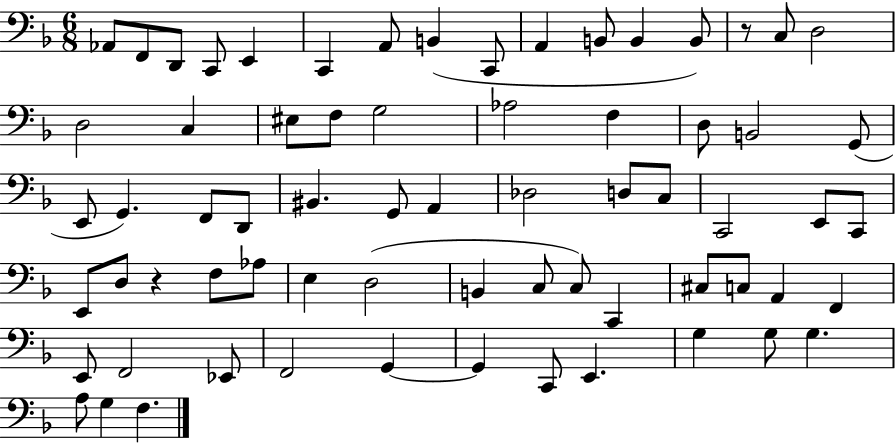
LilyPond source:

{
  \clef bass
  \numericTimeSignature
  \time 6/8
  \key f \major
  aes,8 f,8 d,8 c,8 e,4 | c,4 a,8 b,4( c,8 | a,4 b,8 b,4 b,8) | r8 c8 d2 | \break d2 c4 | eis8 f8 g2 | aes2 f4 | d8 b,2 g,8( | \break e,8 g,4.) f,8 d,8 | bis,4. g,8 a,4 | des2 d8 c8 | c,2 e,8 c,8 | \break e,8 d8 r4 f8 aes8 | e4 d2( | b,4 c8 c8) c,4 | cis8 c8 a,4 f,4 | \break e,8 f,2 ees,8 | f,2 g,4~ | g,4 c,8 e,4. | g4 g8 g4. | \break a8 g4 f4. | \bar "|."
}